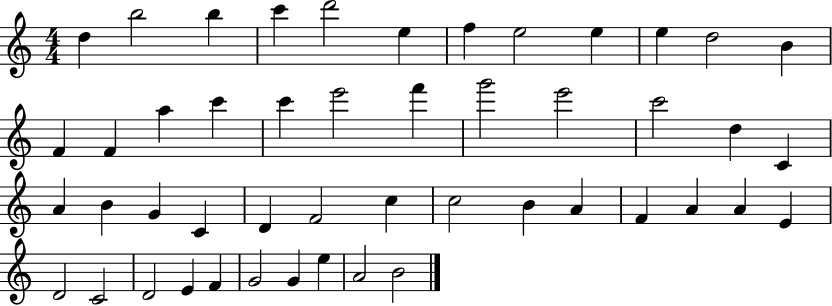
{
  \clef treble
  \numericTimeSignature
  \time 4/4
  \key c \major
  d''4 b''2 b''4 | c'''4 d'''2 e''4 | f''4 e''2 e''4 | e''4 d''2 b'4 | \break f'4 f'4 a''4 c'''4 | c'''4 e'''2 f'''4 | g'''2 e'''2 | c'''2 d''4 c'4 | \break a'4 b'4 g'4 c'4 | d'4 f'2 c''4 | c''2 b'4 a'4 | f'4 a'4 a'4 e'4 | \break d'2 c'2 | d'2 e'4 f'4 | g'2 g'4 e''4 | a'2 b'2 | \break \bar "|."
}